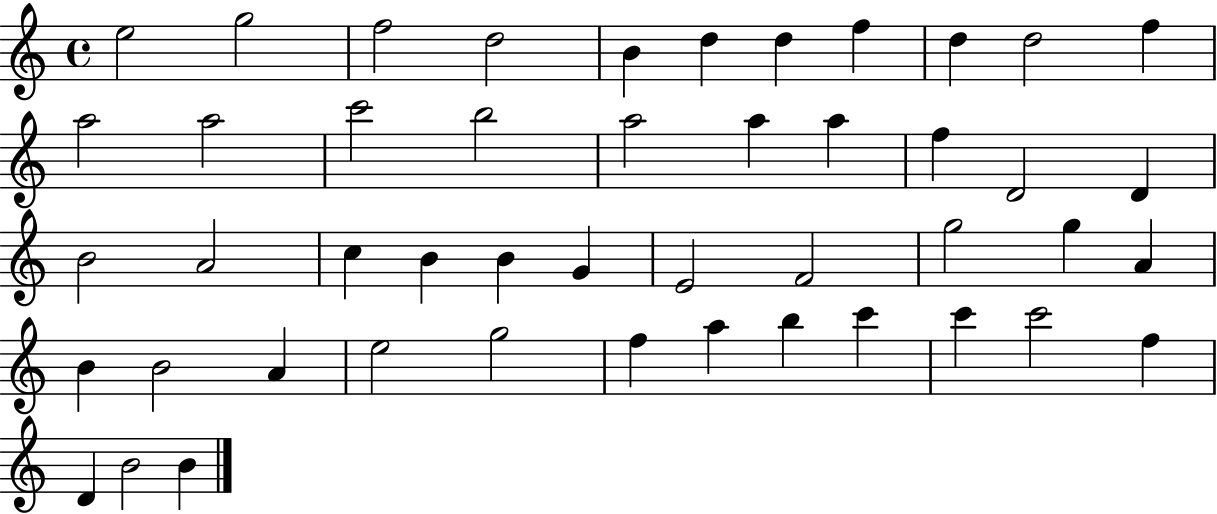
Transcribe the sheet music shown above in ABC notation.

X:1
T:
M:C
L:1/8
K:C
e4 g4 | f4 d4 | B2 d2 d2 f2 | d2 d4 f2 |
a4 a4 | c'4 b4 | a4 a2 a2 | f2 D4 D2 |
B4 A4 | c2 B2 B2 G2 | E4 F4 | g4 g2 A2 |
B2 B4 A2 | e4 g4 | f2 a2 b2 c'2 | c'2 c'4 f2 |
D2 B4 B2 |]